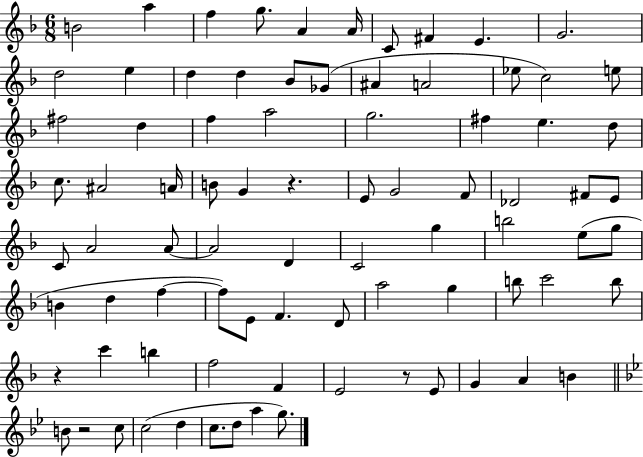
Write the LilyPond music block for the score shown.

{
  \clef treble
  \numericTimeSignature
  \time 6/8
  \key f \major
  b'2 a''4 | f''4 g''8. a'4 a'16 | c'8 fis'4 e'4. | g'2. | \break d''2 e''4 | d''4 d''4 bes'8 ges'8( | ais'4 a'2 | ees''8 c''2) e''8 | \break fis''2 d''4 | f''4 a''2 | g''2. | fis''4 e''4. d''8 | \break c''8. ais'2 a'16 | b'8 g'4 r4. | e'8 g'2 f'8 | des'2 fis'8 e'8 | \break c'8 a'2 a'8~ | a'2 d'4 | c'2 g''4 | b''2 e''8( g''8 | \break b'4 d''4 f''4~ | f''8) e'8 f'4. d'8 | a''2 g''4 | b''8 c'''2 b''8 | \break r4 c'''4 b''4 | f''2 f'4 | e'2 r8 e'8 | g'4 a'4 b'4 | \break \bar "||" \break \key g \minor b'8 r2 c''8 | c''2( d''4 | c''8. d''8 a''4 g''8.) | \bar "|."
}